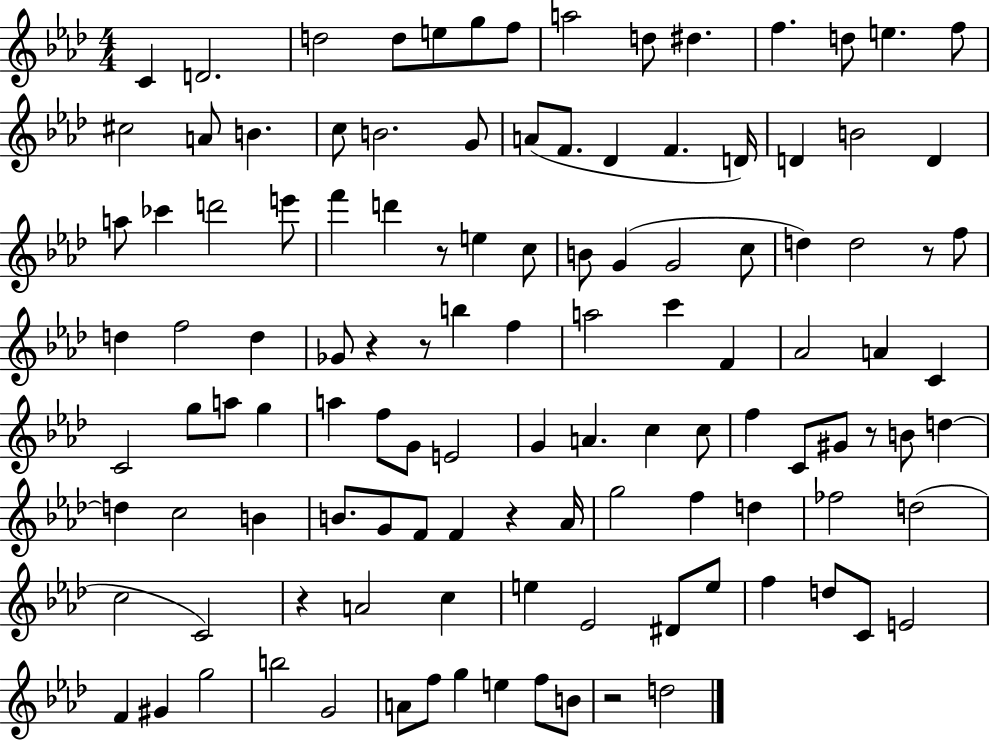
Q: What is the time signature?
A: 4/4